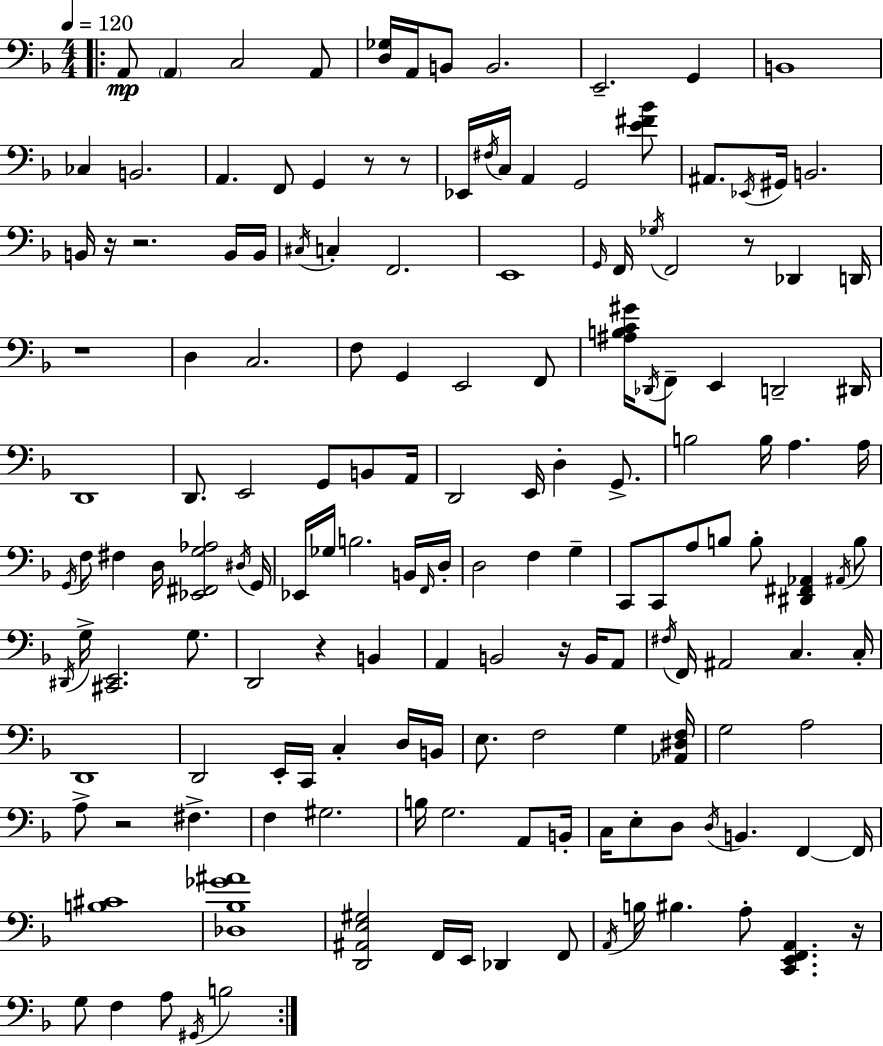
X:1
T:
M:4/4
L:1/8
Q:1/4=120
K:Dm clef=bass
|: !mp!A,, A,,2 C,4 A,, | [D,_G,]/2 A,,/2 =B,, =B,,6 | !tenuto!E,,6 G,,2 | =B,,8 |
_C,2 =B,,6 | A,,3 F,, G,,2 z z | _E,,/2 {/^F,/2} C,/2 A,,2 G,,4 [=E^FB] | ^A,,3/2 {/_E,,/2} ^G,,/2 =B,,6 |
=B,,/2 z/2 z6 =B,,/2 =B,,/2 | {/^C,/2} .=C,2 F,,6 | E,,8 | {G,,/2} F,,/2 {/_G,/2} F,,4 z _D,,2 =D,,/2 |
z8 | D,2 C,6 | F, G,,2 E,,4 F,, | [^A,=B,C^G]/2 {/_D,,/2} !tenuto!F,, E,,2 !tenuto!=D,,4 ^D,,/2 |
D,,8 | D,,3/2 E,,4 G,, =B,, A,,/2 | D,,4 E,,/2 .D,2 !accent!G,,3/2 | =B,4 =B,/2 A,3 A,/2 |
{/G,,/2} F, ^F,2 D,/2 [_E,,^F,,G,_A,]4 {/^D,/2} G,,/2 | _E,,/2 _G,/2 =B,6 =B,,/2 {F,,/2} .D,/2 | D,4 F,2 !tenuto!G,2 | C,, C,, A, =B, .=B, [^D,,^F,,_A,,]2 {/^A,,/2} =B, |
{/^D,,/2} !accent!G,/2 [^C,,E,,]6 G,3/2 | D,,4 z2 =B,,2 | A,,2 =B,,4 z/2 =B,,/2 A,, | {/^F,/2} =F,,/2 ^A,,4 C,3 .C,/2 |
D,,8 | D,,4 .E,,/2 C,,/2 .C,2 D,/2 =B,,/2 | E,3/2 F,4 G,2 [_A,,^D,F,]/2 | G,4 A,4 |
!accent!A, z4 !accent!^F,3 | F,2 ^G,6 | =B,/2 G,6 A,, .=B,,/2 | C,/2 .E, D, {/D,/2} =B,,3 F,,2- F,,/2 |
[=B,^C]8 | [_D,B,_G^A]8 | [D,,^A,,E,^G,]4 F,,/2 E,,/2 _D,,2 F,, | {/A,,/2} =B,/2 ^B,3 .A, [C,,E,,F,,A,,]3 z/2 |
G, F,2 A, {/^G,,/2} =B,4 :|